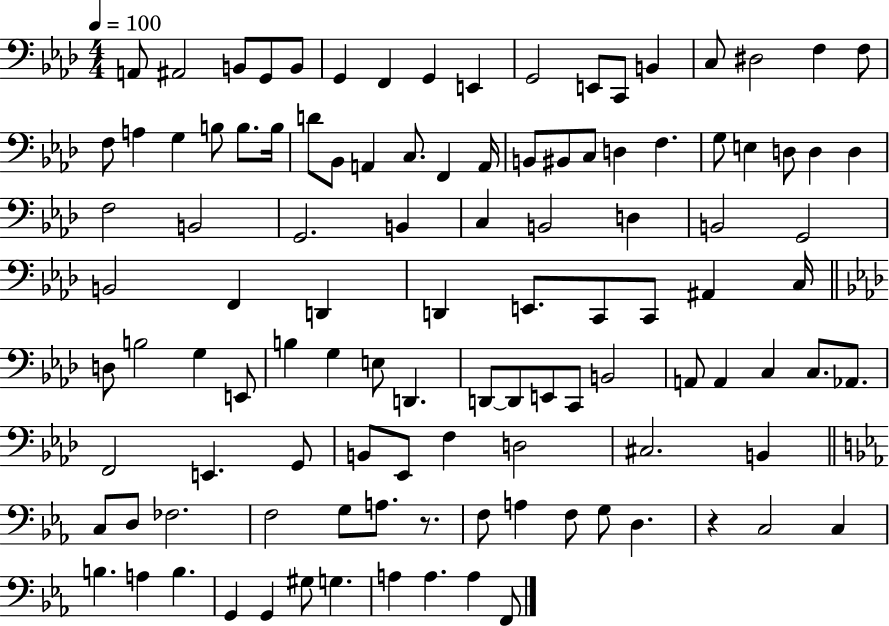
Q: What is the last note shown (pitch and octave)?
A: F2